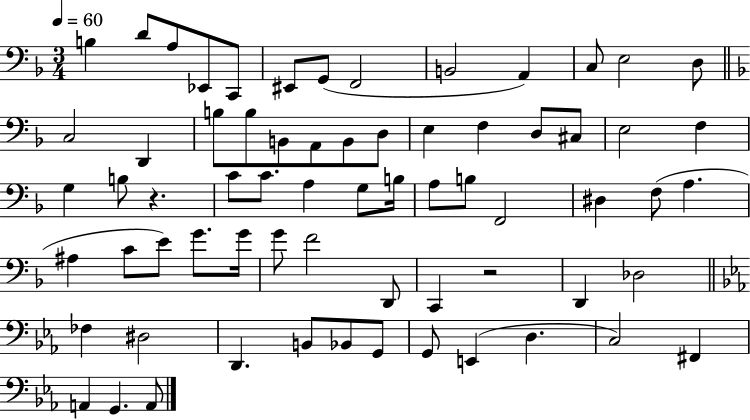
{
  \clef bass
  \numericTimeSignature
  \time 3/4
  \key f \major
  \tempo 4 = 60
  b4 d'8 a8 ees,8 c,8 | eis,8 g,8( f,2 | b,2 a,4) | c8 e2 d8 | \break \bar "||" \break \key f \major c2 d,4 | b8 b8 b,8 a,8 b,8 d8 | e4 f4 d8 cis8 | e2 f4 | \break g4 b8 r4. | c'8 c'8. a4 g8 b16 | a8 b8 f,2 | dis4 f8( a4. | \break ais4 c'8 e'8) g'8. g'16 | g'8 f'2 d,8 | c,4 r2 | d,4 des2 | \break \bar "||" \break \key ees \major fes4 dis2 | d,4. b,8 bes,8 g,8 | g,8 e,4( d4. | c2) fis,4 | \break a,4 g,4. a,8 | \bar "|."
}